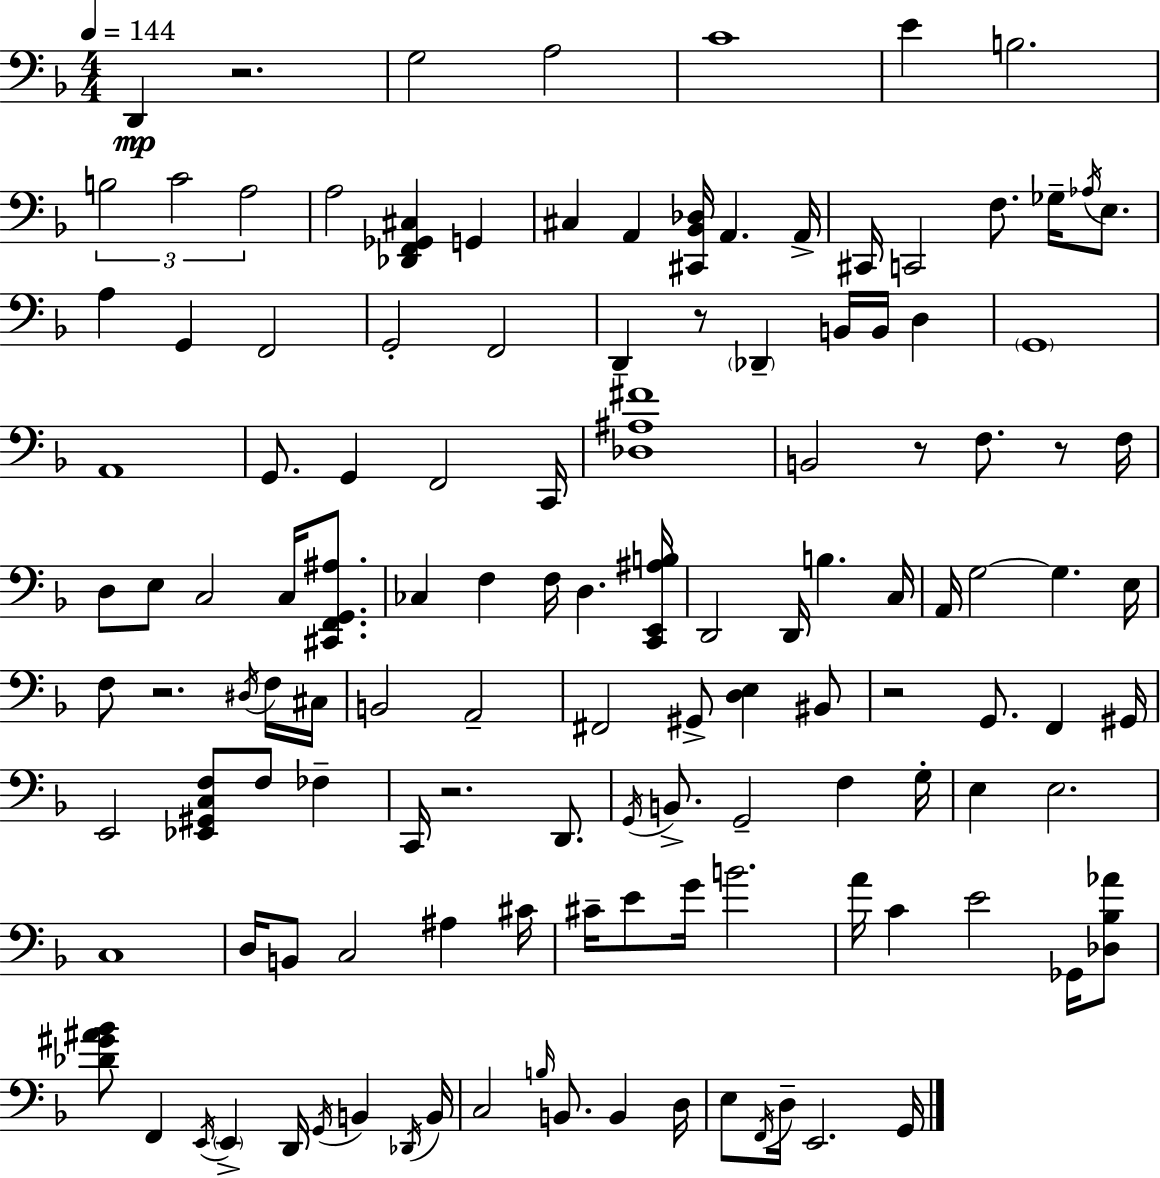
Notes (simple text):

D2/q R/h. G3/h A3/h C4/w E4/q B3/h. 3(B3/h C4/h A3/h) A3/h [Db2,F2,Gb2,C#3]/q G2/q C#3/q A2/q [C#2,Bb2,Db3]/s A2/q. A2/s C#2/s C2/h F3/e. Gb3/s {Ab3/s} E3/e. A3/q G2/q F2/h G2/h F2/h D2/q R/e Db2/q B2/s B2/s D3/q G2/w A2/w G2/e. G2/q F2/h C2/s [Db3,A#3,F#4]/w B2/h R/e F3/e. R/e F3/s D3/e E3/e C3/h C3/s [C#2,F2,G2,A#3]/e. Cb3/q F3/q F3/s D3/q. [C2,E2,A#3,B3]/s D2/h D2/s B3/q. C3/s A2/s G3/h G3/q. E3/s F3/e R/h. {D#3/s} F3/s C#3/s B2/h A2/h F#2/h G#2/e [D3,E3]/q B#2/e R/h G2/e. F2/q G#2/s E2/h [Eb2,G#2,C3,F3]/e F3/e Fb3/q C2/s R/h. D2/e. {G2/s} B2/e. G2/h F3/q G3/s E3/q E3/h. C3/w D3/s B2/e C3/h A#3/q C#4/s C#4/s E4/e G4/s B4/h. A4/s C4/q E4/h Gb2/s [Db3,Bb3,Ab4]/e [Db4,G#4,A#4,Bb4]/e F2/q {E2/s} E2/q D2/s {G2/s} B2/q {Db2/s} B2/s C3/h {B3/s} B2/e. B2/q D3/s E3/e {F2/s} D3/s E2/h. G2/s